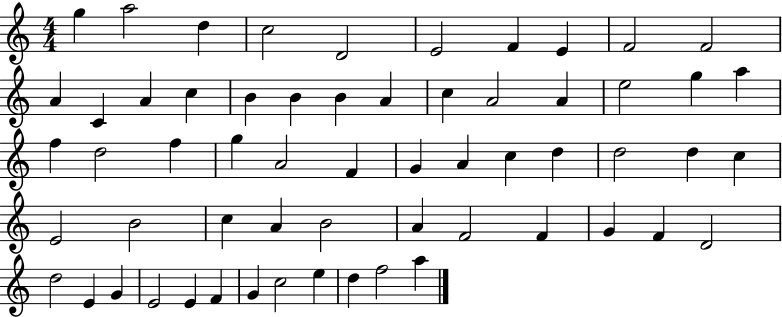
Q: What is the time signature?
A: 4/4